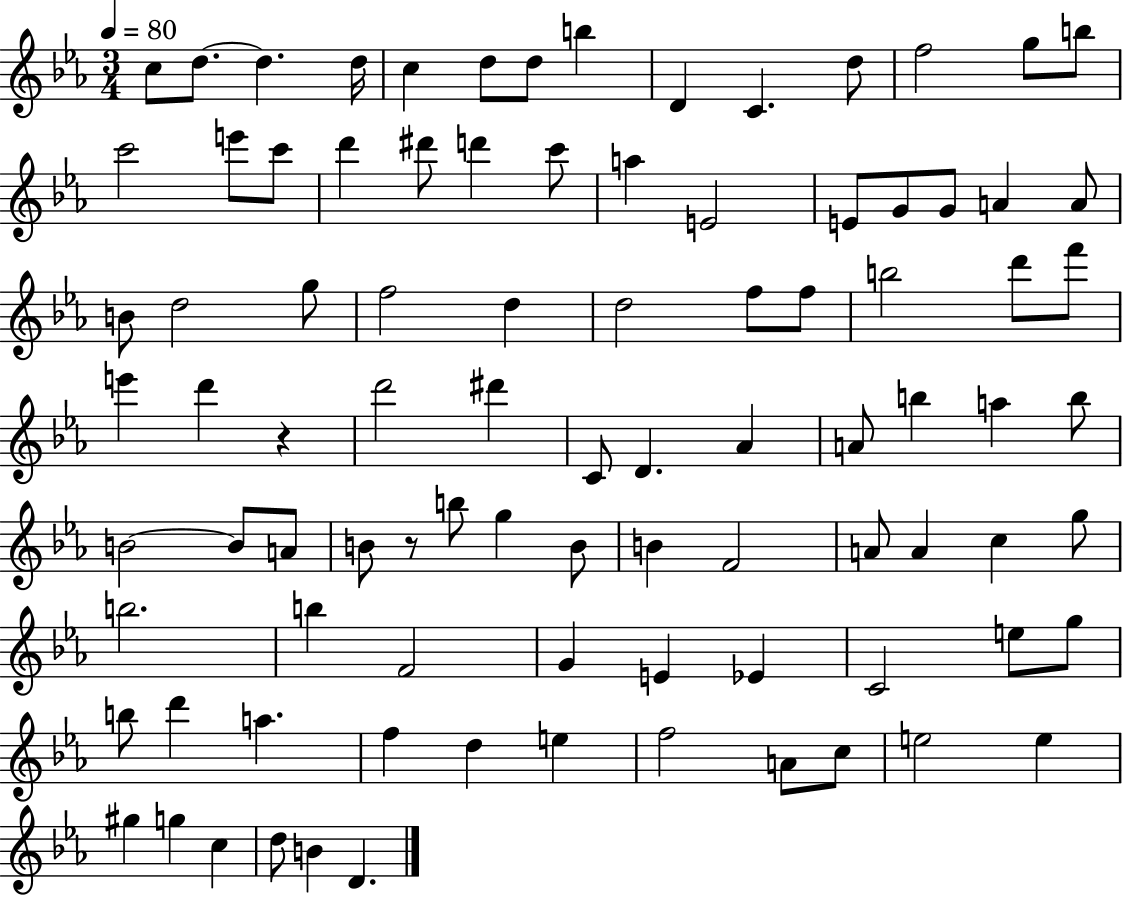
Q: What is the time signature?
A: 3/4